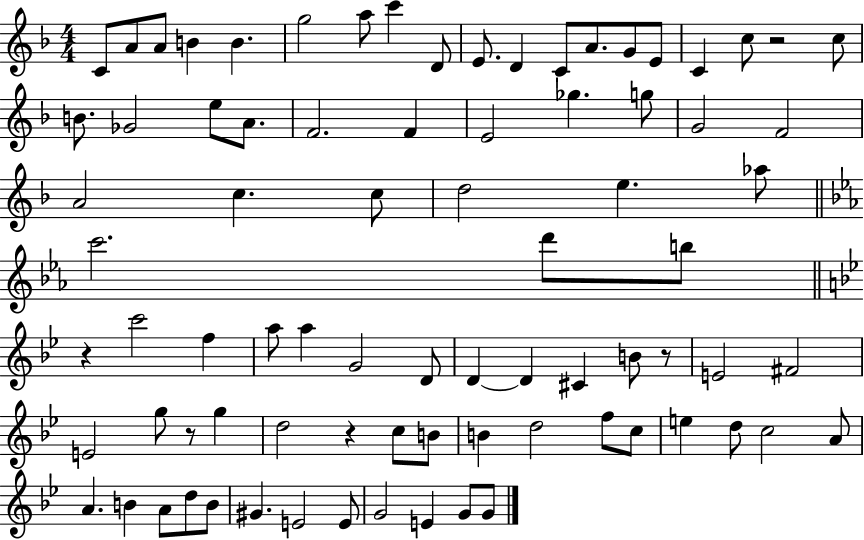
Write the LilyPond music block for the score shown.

{
  \clef treble
  \numericTimeSignature
  \time 4/4
  \key f \major
  c'8 a'8 a'8 b'4 b'4. | g''2 a''8 c'''4 d'8 | e'8. d'4 c'8 a'8. g'8 e'8 | c'4 c''8 r2 c''8 | \break b'8. ges'2 e''8 a'8. | f'2. f'4 | e'2 ges''4. g''8 | g'2 f'2 | \break a'2 c''4. c''8 | d''2 e''4. aes''8 | \bar "||" \break \key ees \major c'''2. d'''8 b''8 | \bar "||" \break \key bes \major r4 c'''2 f''4 | a''8 a''4 g'2 d'8 | d'4~ d'4 cis'4 b'8 r8 | e'2 fis'2 | \break e'2 g''8 r8 g''4 | d''2 r4 c''8 b'8 | b'4 d''2 f''8 c''8 | e''4 d''8 c''2 a'8 | \break a'4. b'4 a'8 d''8 b'8 | gis'4. e'2 e'8 | g'2 e'4 g'8 g'8 | \bar "|."
}